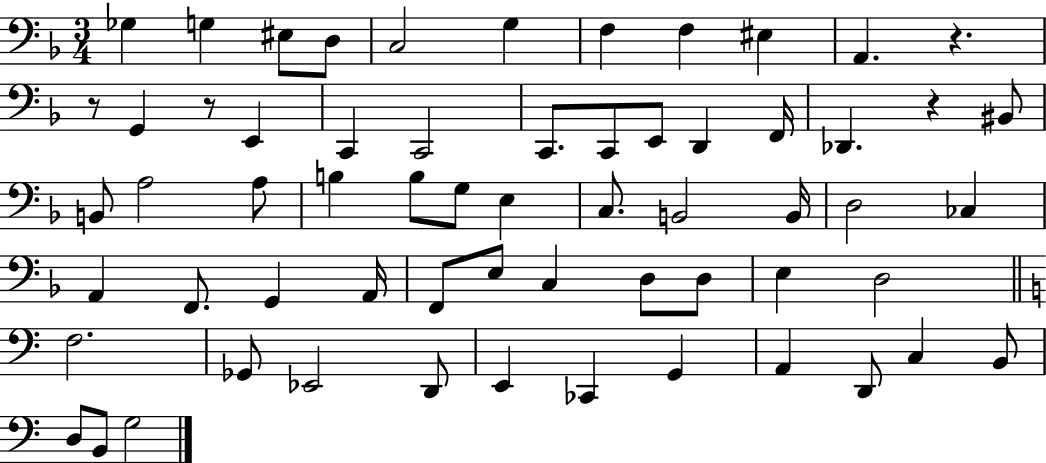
Gb3/q G3/q E#3/e D3/e C3/h G3/q F3/q F3/q E#3/q A2/q. R/q. R/e G2/q R/e E2/q C2/q C2/h C2/e. C2/e E2/e D2/q F2/s Db2/q. R/q B#2/e B2/e A3/h A3/e B3/q B3/e G3/e E3/q C3/e. B2/h B2/s D3/h Cb3/q A2/q F2/e. G2/q A2/s F2/e E3/e C3/q D3/e D3/e E3/q D3/h F3/h. Gb2/e Eb2/h D2/e E2/q Cb2/q G2/q A2/q D2/e C3/q B2/e D3/e B2/e G3/h